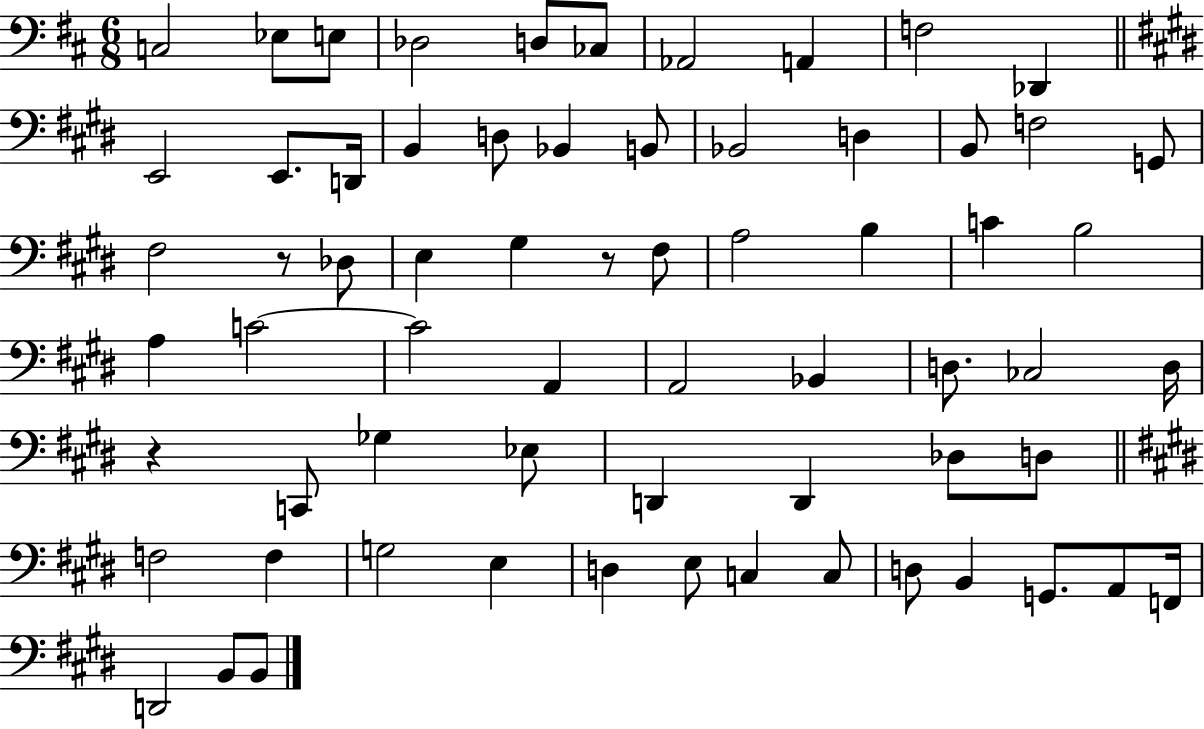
C3/h Eb3/e E3/e Db3/h D3/e Cb3/e Ab2/h A2/q F3/h Db2/q E2/h E2/e. D2/s B2/q D3/e Bb2/q B2/e Bb2/h D3/q B2/e F3/h G2/e F#3/h R/e Db3/e E3/q G#3/q R/e F#3/e A3/h B3/q C4/q B3/h A3/q C4/h C4/h A2/q A2/h Bb2/q D3/e. Cb3/h D3/s R/q C2/e Gb3/q Eb3/e D2/q D2/q Db3/e D3/e F3/h F3/q G3/h E3/q D3/q E3/e C3/q C3/e D3/e B2/q G2/e. A2/e F2/s D2/h B2/e B2/e